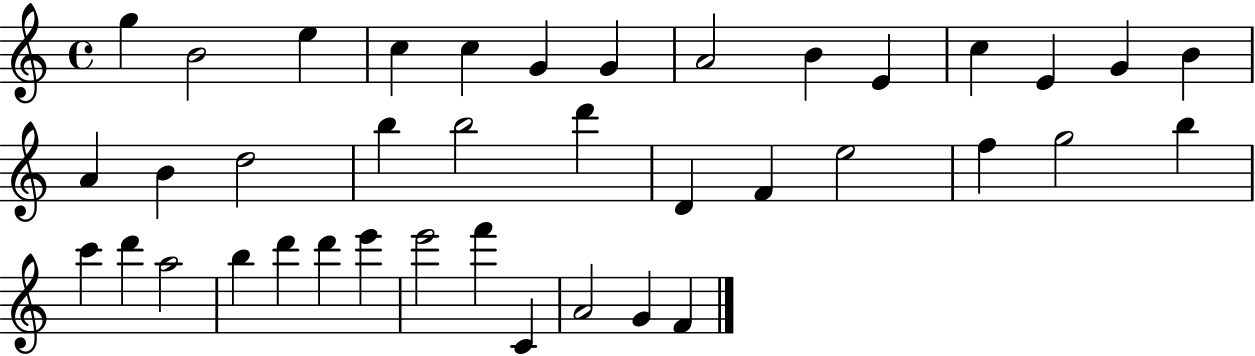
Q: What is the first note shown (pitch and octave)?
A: G5